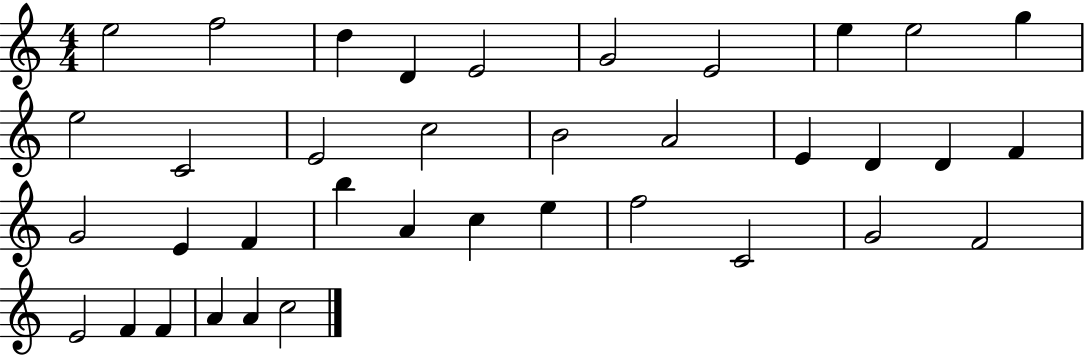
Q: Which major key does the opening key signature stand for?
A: C major